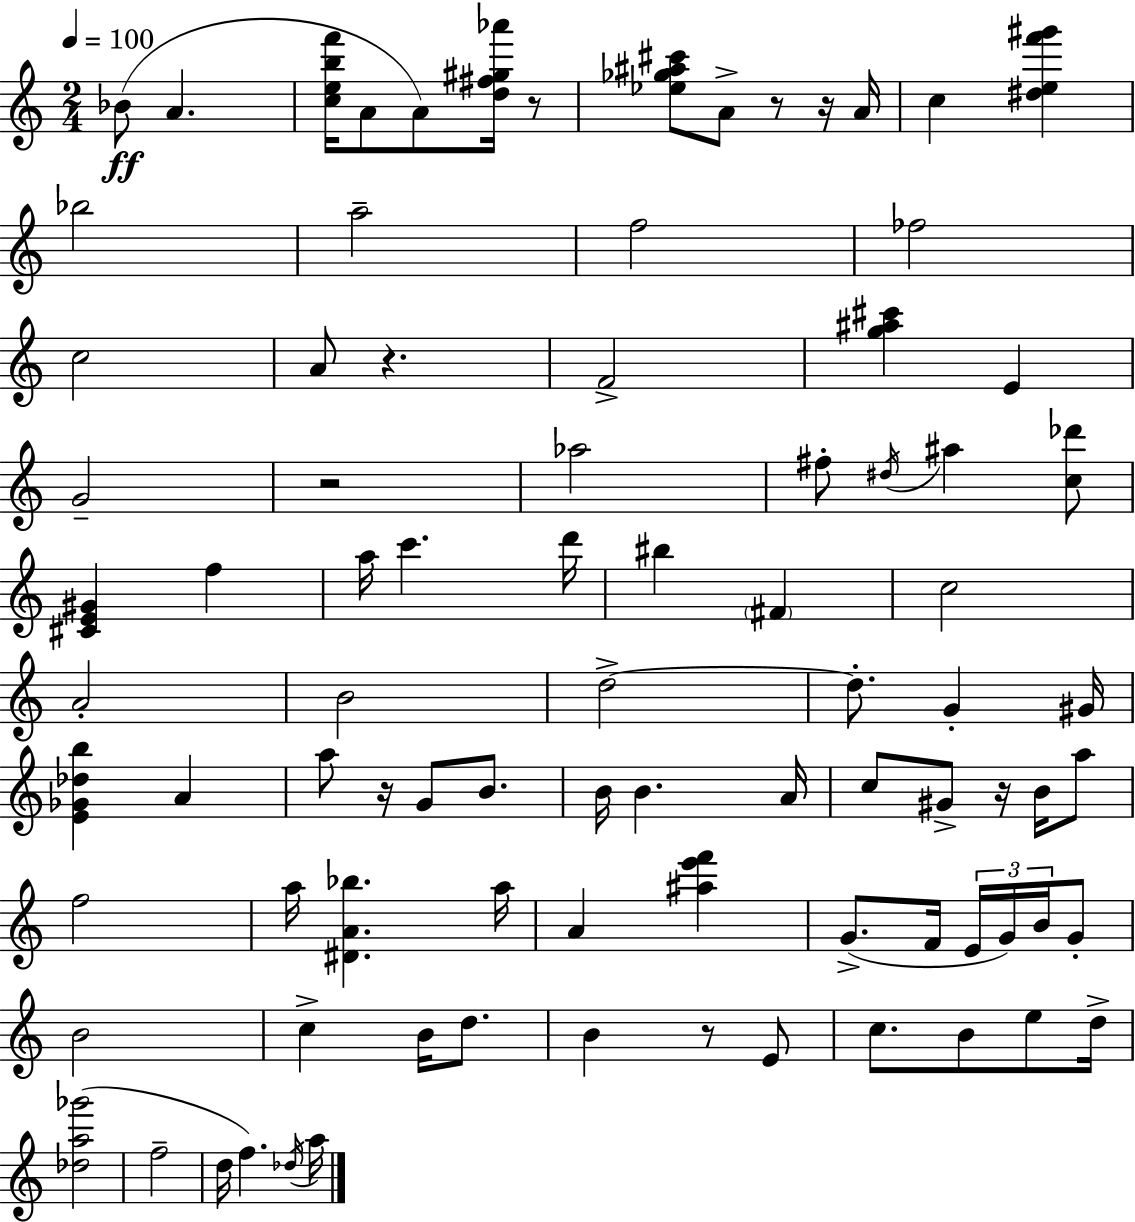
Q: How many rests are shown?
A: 8